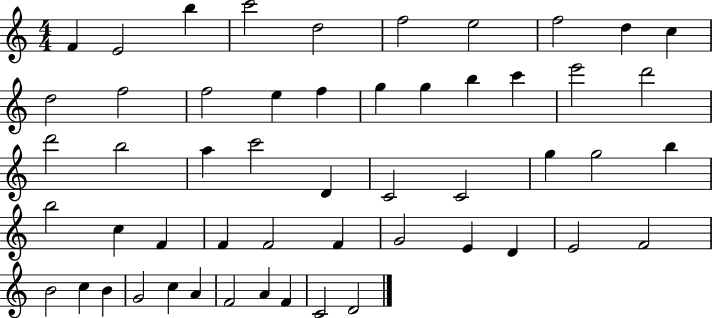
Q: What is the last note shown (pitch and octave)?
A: D4